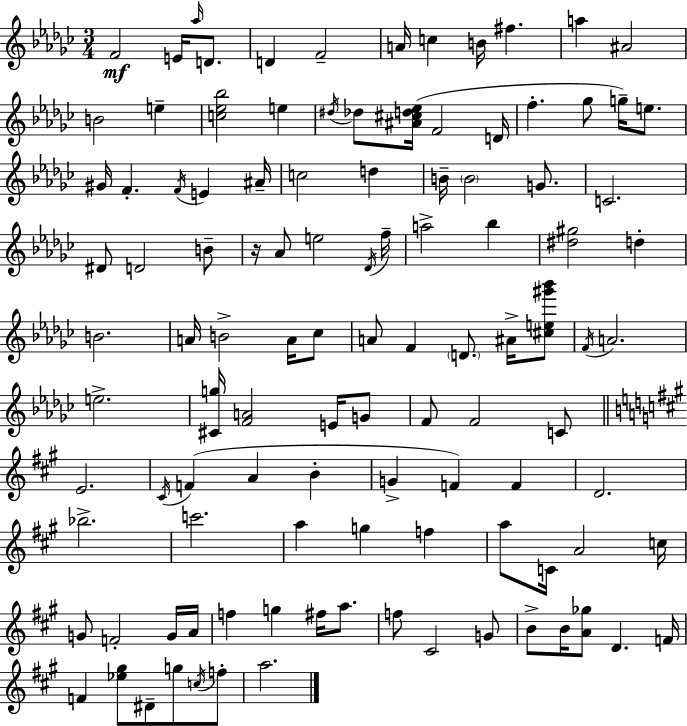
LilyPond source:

{
  \clef treble
  \numericTimeSignature
  \time 3/4
  \key ees \minor
  f'2\mf e'16 \grace { aes''16 } d'8. | d'4 f'2-- | a'16 c''4 b'16 fis''4. | a''4 ais'2 | \break b'2 e''4-- | <c'' ees'' bes''>2 e''4 | \acciaccatura { dis''16 } des''8 <ais' cis'' d'' ees''>16( f'2 d'16 | f''4.-. ges''8 g''16--) e''8. | \break gis'16 f'4.-. \acciaccatura { f'16 } e'4 ais'16-- | c''2 d''4 | b'16-- \parenthesize b'2 g'8. | c'2. | \break dis'8 d'2 b'8-- | r16 aes'8 e''2 \acciaccatura { des'16 } f''16-- | a''2-> bes''4 | <dis'' gis''>2 d''4-. | \break b'2. | a'16 b'2-> a'16 ces''8 | a'8 f'4 \parenthesize d'8. ais'16-> <cis'' e'' gis''' bes'''>8 | \acciaccatura { f'16 } a'2. | \break e''2.-> | <cis' g''>16 <f' a'>2 e'16 g'8 | f'8 f'2 c'8 | \bar "||" \break \key a \major e'2. | \acciaccatura { cis'16 } f'4( a'4 b'4-. | g'4-> f'4) f'4 | d'2. | \break bes''2.-> | c'''2. | a''4 g''4 f''4 | a''8 c'16 a'2 c''16 | \break g'8 f'2-. g'16 a'16 | f''4 g''4 fis''16 a''8. | f''8 cis'2 g'8 | b'8-> b'16 <a' ges''>8 d'4. f'16 | \break f'4 <ees'' gis''>8 dis'8-- g''8 \acciaccatura { c''16 } f''8-. | a''2. | \bar "|."
}